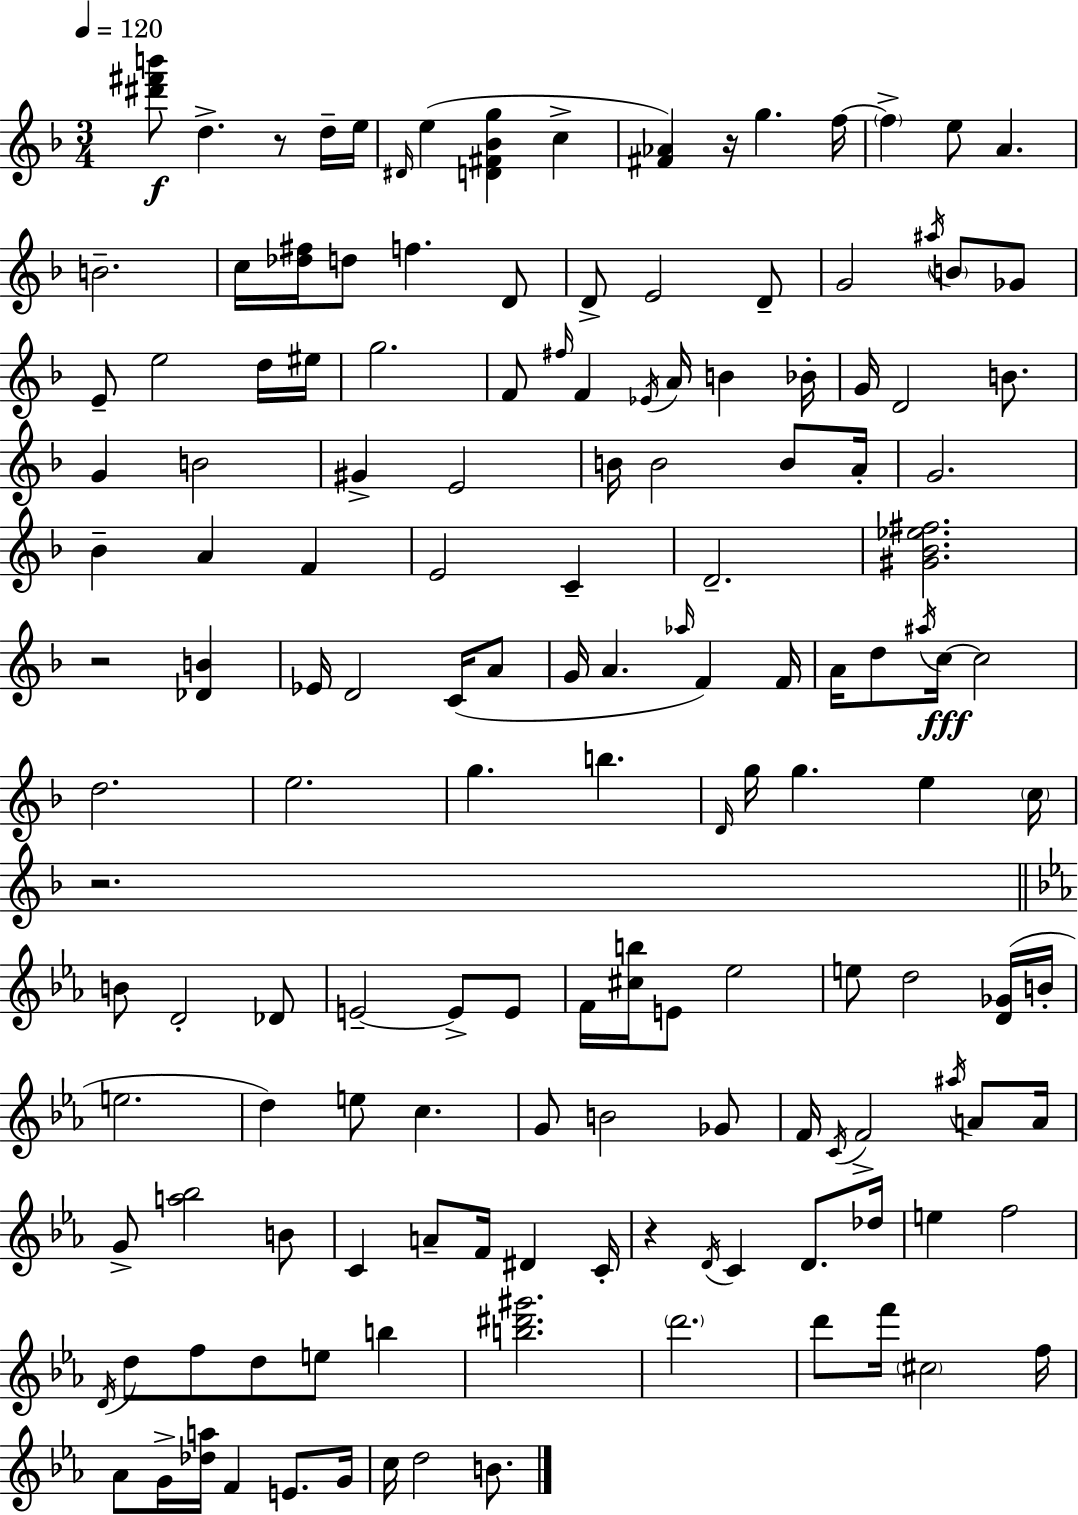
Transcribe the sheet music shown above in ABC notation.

X:1
T:
M:3/4
L:1/8
Q:1/4=120
K:F
!f![^d'^f'=b'] !accent!=d3 z !tenuto!=d/2 e/2 | {^D/2} (e2 [=D^FBg]2 !accent!c2 | [^F_A]2) z/2 g3 =f/2- | !accent!f2 e A3 |
!tenuto!=B6 | c/2 [_d^f]/2 =d =f3 =D | !accent!D E4 !tenuto!D | G4 {/^a/2} =B _G |
!tenuto!E e4 d/2 ^e/2 | g6 | F {^f/2} =F2 {/_E/2} A/2 =B2 ._B/2 | G/2 D4 =B3/2 |
G2 =B4 | !accent!^G2 E4 | =B/2 =B4 =B .A/2 | G6 |
!tenuto!B2 A2 F2 | E4 !tenuto!C2 | !tenuto!D6 | [^GB_e^f]6 |
z4 [_D=B]2 | _E/2 D4 (C/2 A | G/2 A3 {_a/2} F2) F/2 | A/2 d {/^a/2} !fff!c/2- c4 |
d6 | e6 | g3 =b3 | {D/2} g/2 g3 e2 c/2 |
z6 ||
K:Eb
=B .D4 _D | !tenuto!=E4- !accent!=E =E | F/2 [^c=b]/2 =E _e4 | =e d4 ([D_G]/2 .=B/2 |
=e6 | d2) =e c3 | G =B4 _G | F/2 {/C/2} !accent!F4 {/^a/2} =A =A/2 |
!accent!G [=ab]4 =B | C2 !tenuto!=A F/2 ^D2 .C/2 | z2 {/D/2} C2 D3/2 _d/2 | =e2 f4 |
{/D/2} d f d =e =b2 | [=b^d'^g']6 | d'6 | d' f'/2 ^c4 f/2 |
A !accent!G/2 [_d=a]/2 F2 =E3/2 G/2 | c/2 d4 =B3/2 |]